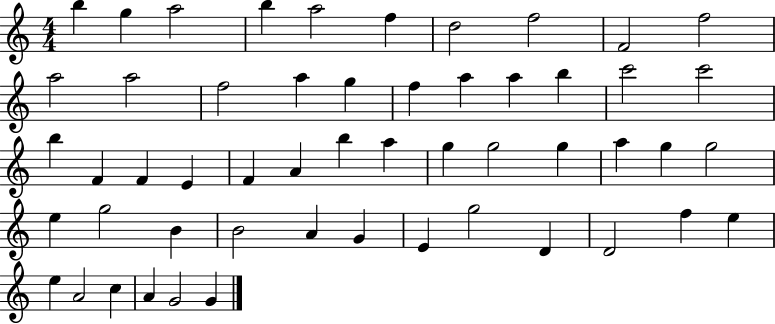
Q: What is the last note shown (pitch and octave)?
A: G4